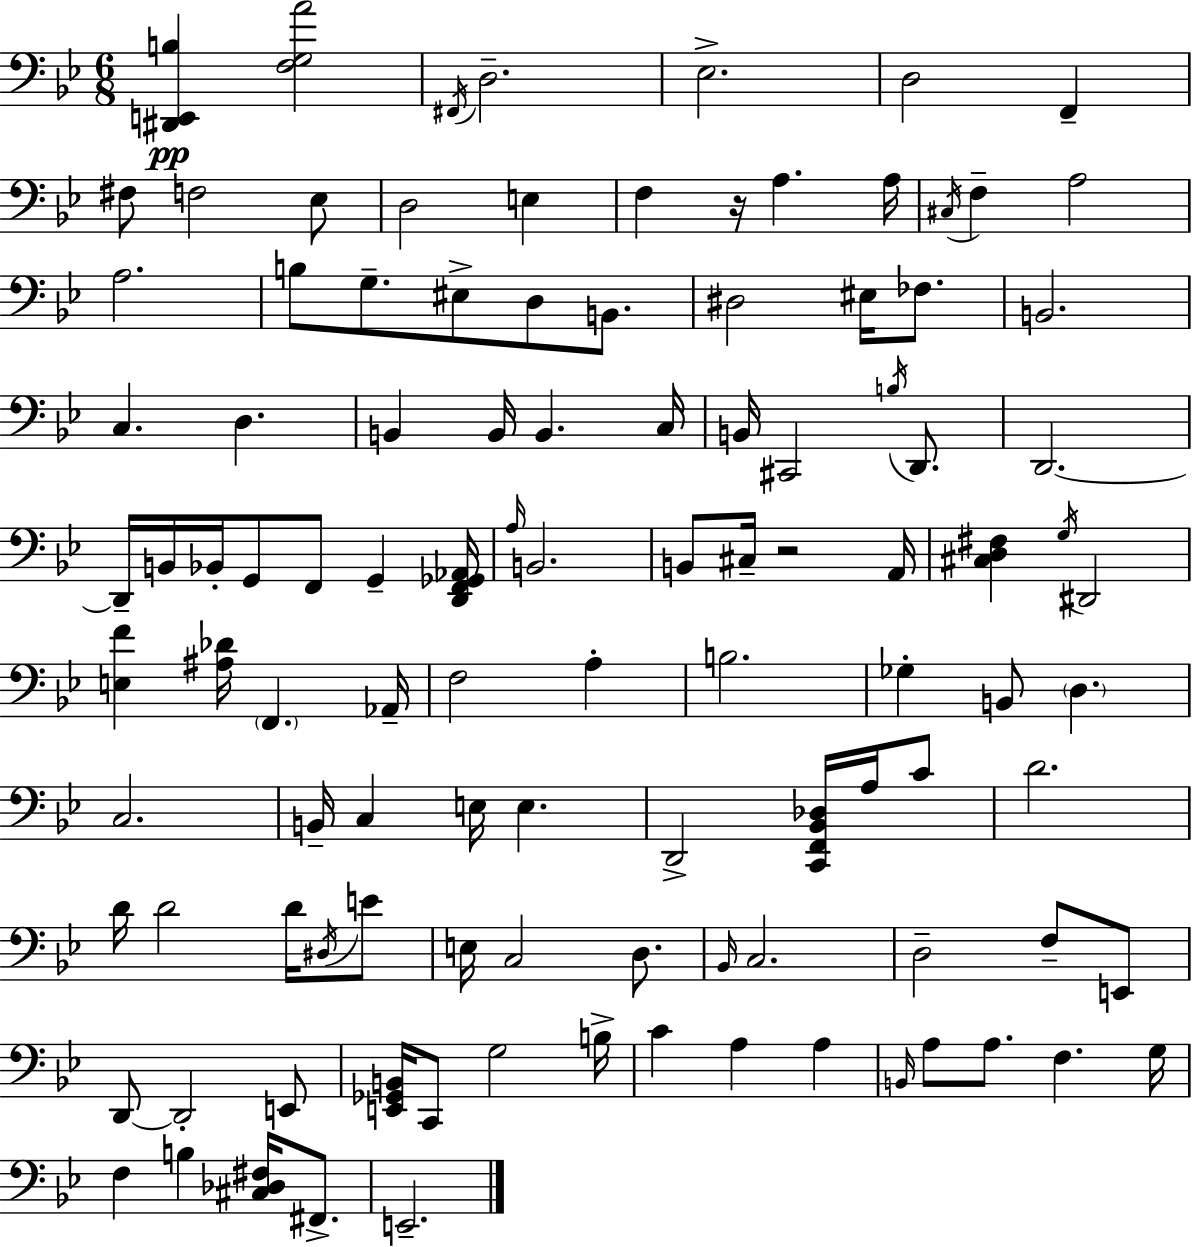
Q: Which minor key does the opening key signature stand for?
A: G minor